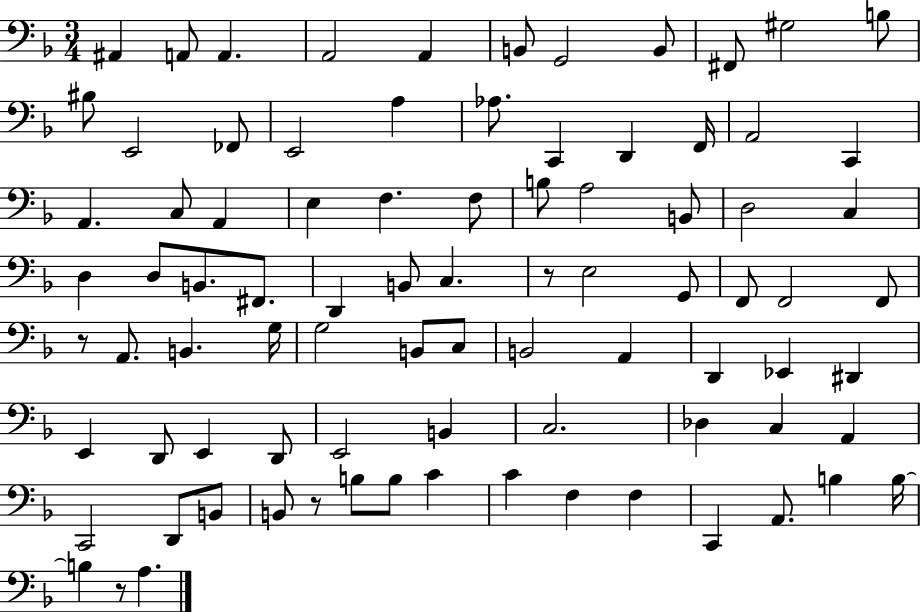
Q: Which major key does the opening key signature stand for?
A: F major